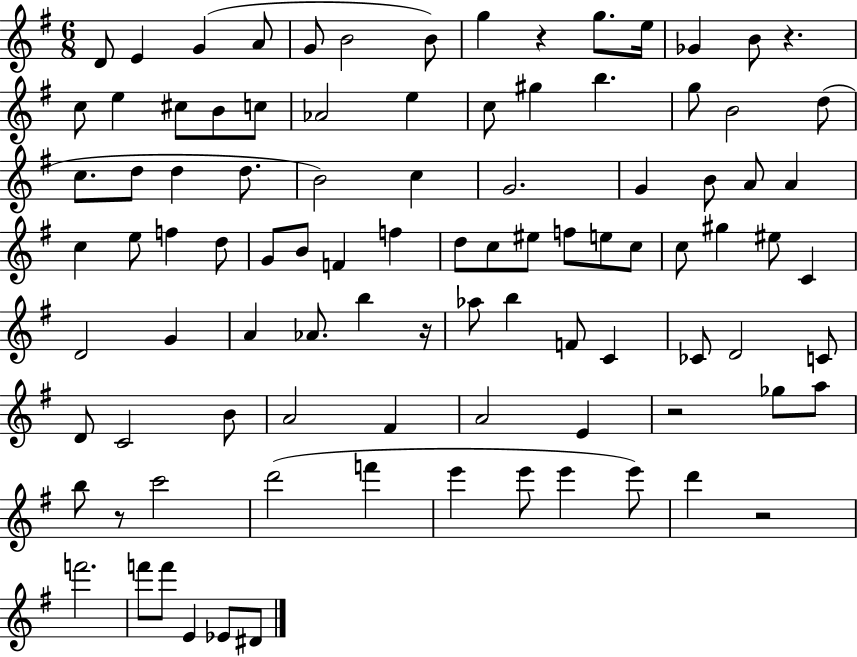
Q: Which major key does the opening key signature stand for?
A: G major